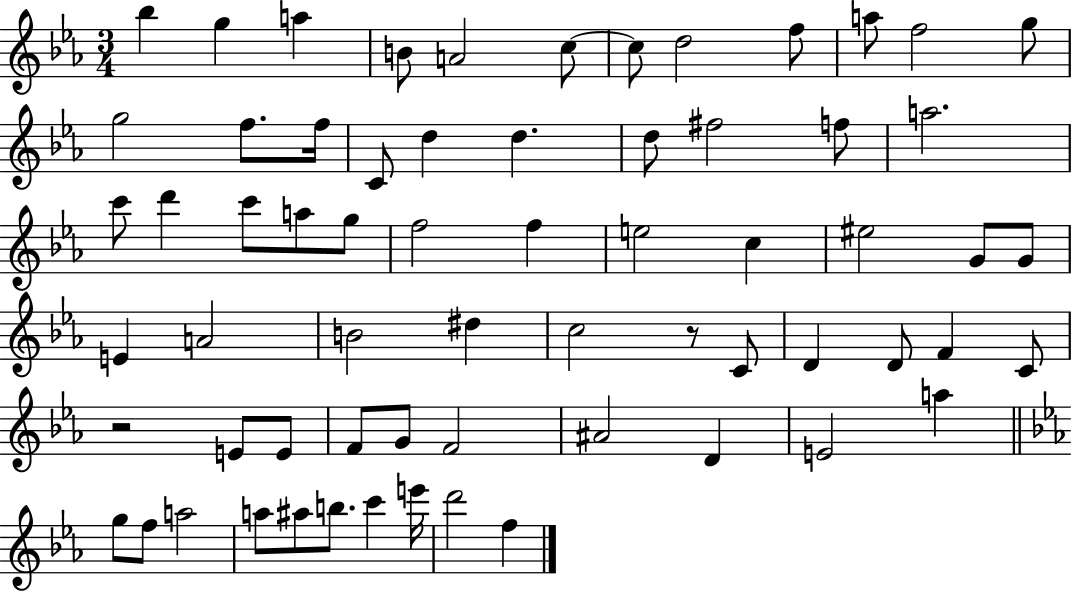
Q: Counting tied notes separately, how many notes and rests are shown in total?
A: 65